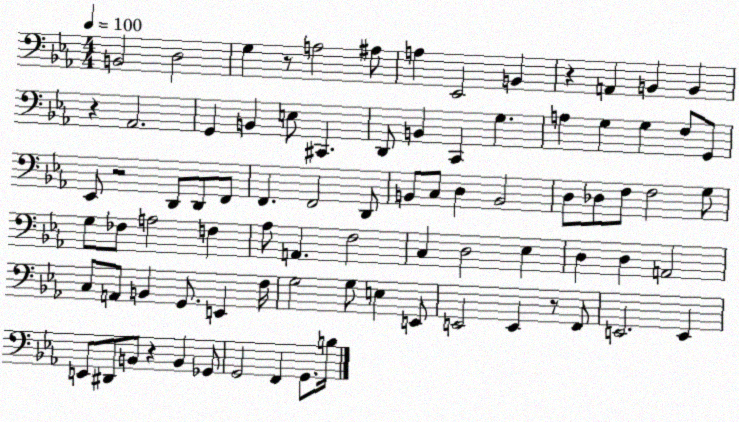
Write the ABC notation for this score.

X:1
T:
M:4/4
L:1/8
Q:1/4=100
K:Eb clef=bass
=B,,4 D,4 | G,2 z =A,4 ^A, | =A,2 E,,4 =B,,2 | z2 =A,,2 =B,,2 =B,,2 |
z2 A,,6 | G,,2 =B,,2 =E, ^C,,3 | D,, =B,,2 C,,2 G,3 | =A,2 G,2 G,2 F, G,, |
E,, z4 D,, D,, F,, | F,,3 F,,4 D,, | =B,, C, D,2 =B,,4 | D, _D, F, F,4 G, |
G, _F, =A,4 =F,2 | A, =A,,3 F,4 | C,2 D,4 E,2 | D,2 D,2 =A,,4 |
C, =A,, =B,,2 G,,3/2 =E,,2 F,/2 | G,4 G, =E,2 =E,, | =E,,4 =E,,2 z F,, | =E,,6 =E,,2 |
=E,, ^D,, =B,, z2 =B,,2 _G,, | G,,4 F,,2 G,,3/2 =B,/2 |]